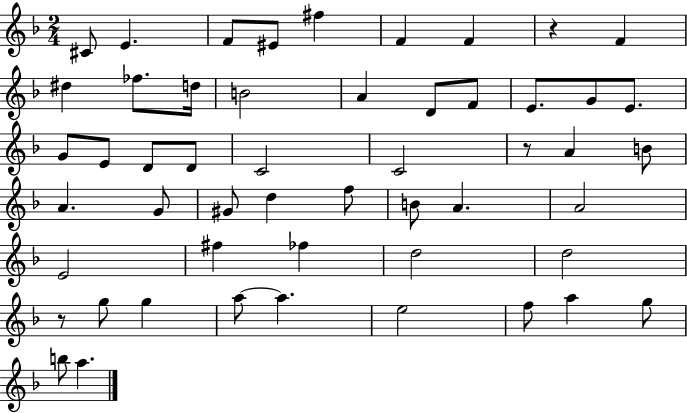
C#4/e E4/q. F4/e E#4/e F#5/q F4/q F4/q R/q F4/q D#5/q Fb5/e. D5/s B4/h A4/q D4/e F4/e E4/e. G4/e E4/e. G4/e E4/e D4/e D4/e C4/h C4/h R/e A4/q B4/e A4/q. G4/e G#4/e D5/q F5/e B4/e A4/q. A4/h E4/h F#5/q Fb5/q D5/h D5/h R/e G5/e G5/q A5/e A5/q. E5/h F5/e A5/q G5/e B5/e A5/q.